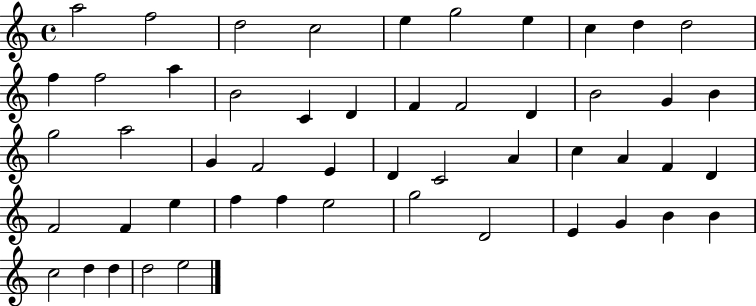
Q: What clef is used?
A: treble